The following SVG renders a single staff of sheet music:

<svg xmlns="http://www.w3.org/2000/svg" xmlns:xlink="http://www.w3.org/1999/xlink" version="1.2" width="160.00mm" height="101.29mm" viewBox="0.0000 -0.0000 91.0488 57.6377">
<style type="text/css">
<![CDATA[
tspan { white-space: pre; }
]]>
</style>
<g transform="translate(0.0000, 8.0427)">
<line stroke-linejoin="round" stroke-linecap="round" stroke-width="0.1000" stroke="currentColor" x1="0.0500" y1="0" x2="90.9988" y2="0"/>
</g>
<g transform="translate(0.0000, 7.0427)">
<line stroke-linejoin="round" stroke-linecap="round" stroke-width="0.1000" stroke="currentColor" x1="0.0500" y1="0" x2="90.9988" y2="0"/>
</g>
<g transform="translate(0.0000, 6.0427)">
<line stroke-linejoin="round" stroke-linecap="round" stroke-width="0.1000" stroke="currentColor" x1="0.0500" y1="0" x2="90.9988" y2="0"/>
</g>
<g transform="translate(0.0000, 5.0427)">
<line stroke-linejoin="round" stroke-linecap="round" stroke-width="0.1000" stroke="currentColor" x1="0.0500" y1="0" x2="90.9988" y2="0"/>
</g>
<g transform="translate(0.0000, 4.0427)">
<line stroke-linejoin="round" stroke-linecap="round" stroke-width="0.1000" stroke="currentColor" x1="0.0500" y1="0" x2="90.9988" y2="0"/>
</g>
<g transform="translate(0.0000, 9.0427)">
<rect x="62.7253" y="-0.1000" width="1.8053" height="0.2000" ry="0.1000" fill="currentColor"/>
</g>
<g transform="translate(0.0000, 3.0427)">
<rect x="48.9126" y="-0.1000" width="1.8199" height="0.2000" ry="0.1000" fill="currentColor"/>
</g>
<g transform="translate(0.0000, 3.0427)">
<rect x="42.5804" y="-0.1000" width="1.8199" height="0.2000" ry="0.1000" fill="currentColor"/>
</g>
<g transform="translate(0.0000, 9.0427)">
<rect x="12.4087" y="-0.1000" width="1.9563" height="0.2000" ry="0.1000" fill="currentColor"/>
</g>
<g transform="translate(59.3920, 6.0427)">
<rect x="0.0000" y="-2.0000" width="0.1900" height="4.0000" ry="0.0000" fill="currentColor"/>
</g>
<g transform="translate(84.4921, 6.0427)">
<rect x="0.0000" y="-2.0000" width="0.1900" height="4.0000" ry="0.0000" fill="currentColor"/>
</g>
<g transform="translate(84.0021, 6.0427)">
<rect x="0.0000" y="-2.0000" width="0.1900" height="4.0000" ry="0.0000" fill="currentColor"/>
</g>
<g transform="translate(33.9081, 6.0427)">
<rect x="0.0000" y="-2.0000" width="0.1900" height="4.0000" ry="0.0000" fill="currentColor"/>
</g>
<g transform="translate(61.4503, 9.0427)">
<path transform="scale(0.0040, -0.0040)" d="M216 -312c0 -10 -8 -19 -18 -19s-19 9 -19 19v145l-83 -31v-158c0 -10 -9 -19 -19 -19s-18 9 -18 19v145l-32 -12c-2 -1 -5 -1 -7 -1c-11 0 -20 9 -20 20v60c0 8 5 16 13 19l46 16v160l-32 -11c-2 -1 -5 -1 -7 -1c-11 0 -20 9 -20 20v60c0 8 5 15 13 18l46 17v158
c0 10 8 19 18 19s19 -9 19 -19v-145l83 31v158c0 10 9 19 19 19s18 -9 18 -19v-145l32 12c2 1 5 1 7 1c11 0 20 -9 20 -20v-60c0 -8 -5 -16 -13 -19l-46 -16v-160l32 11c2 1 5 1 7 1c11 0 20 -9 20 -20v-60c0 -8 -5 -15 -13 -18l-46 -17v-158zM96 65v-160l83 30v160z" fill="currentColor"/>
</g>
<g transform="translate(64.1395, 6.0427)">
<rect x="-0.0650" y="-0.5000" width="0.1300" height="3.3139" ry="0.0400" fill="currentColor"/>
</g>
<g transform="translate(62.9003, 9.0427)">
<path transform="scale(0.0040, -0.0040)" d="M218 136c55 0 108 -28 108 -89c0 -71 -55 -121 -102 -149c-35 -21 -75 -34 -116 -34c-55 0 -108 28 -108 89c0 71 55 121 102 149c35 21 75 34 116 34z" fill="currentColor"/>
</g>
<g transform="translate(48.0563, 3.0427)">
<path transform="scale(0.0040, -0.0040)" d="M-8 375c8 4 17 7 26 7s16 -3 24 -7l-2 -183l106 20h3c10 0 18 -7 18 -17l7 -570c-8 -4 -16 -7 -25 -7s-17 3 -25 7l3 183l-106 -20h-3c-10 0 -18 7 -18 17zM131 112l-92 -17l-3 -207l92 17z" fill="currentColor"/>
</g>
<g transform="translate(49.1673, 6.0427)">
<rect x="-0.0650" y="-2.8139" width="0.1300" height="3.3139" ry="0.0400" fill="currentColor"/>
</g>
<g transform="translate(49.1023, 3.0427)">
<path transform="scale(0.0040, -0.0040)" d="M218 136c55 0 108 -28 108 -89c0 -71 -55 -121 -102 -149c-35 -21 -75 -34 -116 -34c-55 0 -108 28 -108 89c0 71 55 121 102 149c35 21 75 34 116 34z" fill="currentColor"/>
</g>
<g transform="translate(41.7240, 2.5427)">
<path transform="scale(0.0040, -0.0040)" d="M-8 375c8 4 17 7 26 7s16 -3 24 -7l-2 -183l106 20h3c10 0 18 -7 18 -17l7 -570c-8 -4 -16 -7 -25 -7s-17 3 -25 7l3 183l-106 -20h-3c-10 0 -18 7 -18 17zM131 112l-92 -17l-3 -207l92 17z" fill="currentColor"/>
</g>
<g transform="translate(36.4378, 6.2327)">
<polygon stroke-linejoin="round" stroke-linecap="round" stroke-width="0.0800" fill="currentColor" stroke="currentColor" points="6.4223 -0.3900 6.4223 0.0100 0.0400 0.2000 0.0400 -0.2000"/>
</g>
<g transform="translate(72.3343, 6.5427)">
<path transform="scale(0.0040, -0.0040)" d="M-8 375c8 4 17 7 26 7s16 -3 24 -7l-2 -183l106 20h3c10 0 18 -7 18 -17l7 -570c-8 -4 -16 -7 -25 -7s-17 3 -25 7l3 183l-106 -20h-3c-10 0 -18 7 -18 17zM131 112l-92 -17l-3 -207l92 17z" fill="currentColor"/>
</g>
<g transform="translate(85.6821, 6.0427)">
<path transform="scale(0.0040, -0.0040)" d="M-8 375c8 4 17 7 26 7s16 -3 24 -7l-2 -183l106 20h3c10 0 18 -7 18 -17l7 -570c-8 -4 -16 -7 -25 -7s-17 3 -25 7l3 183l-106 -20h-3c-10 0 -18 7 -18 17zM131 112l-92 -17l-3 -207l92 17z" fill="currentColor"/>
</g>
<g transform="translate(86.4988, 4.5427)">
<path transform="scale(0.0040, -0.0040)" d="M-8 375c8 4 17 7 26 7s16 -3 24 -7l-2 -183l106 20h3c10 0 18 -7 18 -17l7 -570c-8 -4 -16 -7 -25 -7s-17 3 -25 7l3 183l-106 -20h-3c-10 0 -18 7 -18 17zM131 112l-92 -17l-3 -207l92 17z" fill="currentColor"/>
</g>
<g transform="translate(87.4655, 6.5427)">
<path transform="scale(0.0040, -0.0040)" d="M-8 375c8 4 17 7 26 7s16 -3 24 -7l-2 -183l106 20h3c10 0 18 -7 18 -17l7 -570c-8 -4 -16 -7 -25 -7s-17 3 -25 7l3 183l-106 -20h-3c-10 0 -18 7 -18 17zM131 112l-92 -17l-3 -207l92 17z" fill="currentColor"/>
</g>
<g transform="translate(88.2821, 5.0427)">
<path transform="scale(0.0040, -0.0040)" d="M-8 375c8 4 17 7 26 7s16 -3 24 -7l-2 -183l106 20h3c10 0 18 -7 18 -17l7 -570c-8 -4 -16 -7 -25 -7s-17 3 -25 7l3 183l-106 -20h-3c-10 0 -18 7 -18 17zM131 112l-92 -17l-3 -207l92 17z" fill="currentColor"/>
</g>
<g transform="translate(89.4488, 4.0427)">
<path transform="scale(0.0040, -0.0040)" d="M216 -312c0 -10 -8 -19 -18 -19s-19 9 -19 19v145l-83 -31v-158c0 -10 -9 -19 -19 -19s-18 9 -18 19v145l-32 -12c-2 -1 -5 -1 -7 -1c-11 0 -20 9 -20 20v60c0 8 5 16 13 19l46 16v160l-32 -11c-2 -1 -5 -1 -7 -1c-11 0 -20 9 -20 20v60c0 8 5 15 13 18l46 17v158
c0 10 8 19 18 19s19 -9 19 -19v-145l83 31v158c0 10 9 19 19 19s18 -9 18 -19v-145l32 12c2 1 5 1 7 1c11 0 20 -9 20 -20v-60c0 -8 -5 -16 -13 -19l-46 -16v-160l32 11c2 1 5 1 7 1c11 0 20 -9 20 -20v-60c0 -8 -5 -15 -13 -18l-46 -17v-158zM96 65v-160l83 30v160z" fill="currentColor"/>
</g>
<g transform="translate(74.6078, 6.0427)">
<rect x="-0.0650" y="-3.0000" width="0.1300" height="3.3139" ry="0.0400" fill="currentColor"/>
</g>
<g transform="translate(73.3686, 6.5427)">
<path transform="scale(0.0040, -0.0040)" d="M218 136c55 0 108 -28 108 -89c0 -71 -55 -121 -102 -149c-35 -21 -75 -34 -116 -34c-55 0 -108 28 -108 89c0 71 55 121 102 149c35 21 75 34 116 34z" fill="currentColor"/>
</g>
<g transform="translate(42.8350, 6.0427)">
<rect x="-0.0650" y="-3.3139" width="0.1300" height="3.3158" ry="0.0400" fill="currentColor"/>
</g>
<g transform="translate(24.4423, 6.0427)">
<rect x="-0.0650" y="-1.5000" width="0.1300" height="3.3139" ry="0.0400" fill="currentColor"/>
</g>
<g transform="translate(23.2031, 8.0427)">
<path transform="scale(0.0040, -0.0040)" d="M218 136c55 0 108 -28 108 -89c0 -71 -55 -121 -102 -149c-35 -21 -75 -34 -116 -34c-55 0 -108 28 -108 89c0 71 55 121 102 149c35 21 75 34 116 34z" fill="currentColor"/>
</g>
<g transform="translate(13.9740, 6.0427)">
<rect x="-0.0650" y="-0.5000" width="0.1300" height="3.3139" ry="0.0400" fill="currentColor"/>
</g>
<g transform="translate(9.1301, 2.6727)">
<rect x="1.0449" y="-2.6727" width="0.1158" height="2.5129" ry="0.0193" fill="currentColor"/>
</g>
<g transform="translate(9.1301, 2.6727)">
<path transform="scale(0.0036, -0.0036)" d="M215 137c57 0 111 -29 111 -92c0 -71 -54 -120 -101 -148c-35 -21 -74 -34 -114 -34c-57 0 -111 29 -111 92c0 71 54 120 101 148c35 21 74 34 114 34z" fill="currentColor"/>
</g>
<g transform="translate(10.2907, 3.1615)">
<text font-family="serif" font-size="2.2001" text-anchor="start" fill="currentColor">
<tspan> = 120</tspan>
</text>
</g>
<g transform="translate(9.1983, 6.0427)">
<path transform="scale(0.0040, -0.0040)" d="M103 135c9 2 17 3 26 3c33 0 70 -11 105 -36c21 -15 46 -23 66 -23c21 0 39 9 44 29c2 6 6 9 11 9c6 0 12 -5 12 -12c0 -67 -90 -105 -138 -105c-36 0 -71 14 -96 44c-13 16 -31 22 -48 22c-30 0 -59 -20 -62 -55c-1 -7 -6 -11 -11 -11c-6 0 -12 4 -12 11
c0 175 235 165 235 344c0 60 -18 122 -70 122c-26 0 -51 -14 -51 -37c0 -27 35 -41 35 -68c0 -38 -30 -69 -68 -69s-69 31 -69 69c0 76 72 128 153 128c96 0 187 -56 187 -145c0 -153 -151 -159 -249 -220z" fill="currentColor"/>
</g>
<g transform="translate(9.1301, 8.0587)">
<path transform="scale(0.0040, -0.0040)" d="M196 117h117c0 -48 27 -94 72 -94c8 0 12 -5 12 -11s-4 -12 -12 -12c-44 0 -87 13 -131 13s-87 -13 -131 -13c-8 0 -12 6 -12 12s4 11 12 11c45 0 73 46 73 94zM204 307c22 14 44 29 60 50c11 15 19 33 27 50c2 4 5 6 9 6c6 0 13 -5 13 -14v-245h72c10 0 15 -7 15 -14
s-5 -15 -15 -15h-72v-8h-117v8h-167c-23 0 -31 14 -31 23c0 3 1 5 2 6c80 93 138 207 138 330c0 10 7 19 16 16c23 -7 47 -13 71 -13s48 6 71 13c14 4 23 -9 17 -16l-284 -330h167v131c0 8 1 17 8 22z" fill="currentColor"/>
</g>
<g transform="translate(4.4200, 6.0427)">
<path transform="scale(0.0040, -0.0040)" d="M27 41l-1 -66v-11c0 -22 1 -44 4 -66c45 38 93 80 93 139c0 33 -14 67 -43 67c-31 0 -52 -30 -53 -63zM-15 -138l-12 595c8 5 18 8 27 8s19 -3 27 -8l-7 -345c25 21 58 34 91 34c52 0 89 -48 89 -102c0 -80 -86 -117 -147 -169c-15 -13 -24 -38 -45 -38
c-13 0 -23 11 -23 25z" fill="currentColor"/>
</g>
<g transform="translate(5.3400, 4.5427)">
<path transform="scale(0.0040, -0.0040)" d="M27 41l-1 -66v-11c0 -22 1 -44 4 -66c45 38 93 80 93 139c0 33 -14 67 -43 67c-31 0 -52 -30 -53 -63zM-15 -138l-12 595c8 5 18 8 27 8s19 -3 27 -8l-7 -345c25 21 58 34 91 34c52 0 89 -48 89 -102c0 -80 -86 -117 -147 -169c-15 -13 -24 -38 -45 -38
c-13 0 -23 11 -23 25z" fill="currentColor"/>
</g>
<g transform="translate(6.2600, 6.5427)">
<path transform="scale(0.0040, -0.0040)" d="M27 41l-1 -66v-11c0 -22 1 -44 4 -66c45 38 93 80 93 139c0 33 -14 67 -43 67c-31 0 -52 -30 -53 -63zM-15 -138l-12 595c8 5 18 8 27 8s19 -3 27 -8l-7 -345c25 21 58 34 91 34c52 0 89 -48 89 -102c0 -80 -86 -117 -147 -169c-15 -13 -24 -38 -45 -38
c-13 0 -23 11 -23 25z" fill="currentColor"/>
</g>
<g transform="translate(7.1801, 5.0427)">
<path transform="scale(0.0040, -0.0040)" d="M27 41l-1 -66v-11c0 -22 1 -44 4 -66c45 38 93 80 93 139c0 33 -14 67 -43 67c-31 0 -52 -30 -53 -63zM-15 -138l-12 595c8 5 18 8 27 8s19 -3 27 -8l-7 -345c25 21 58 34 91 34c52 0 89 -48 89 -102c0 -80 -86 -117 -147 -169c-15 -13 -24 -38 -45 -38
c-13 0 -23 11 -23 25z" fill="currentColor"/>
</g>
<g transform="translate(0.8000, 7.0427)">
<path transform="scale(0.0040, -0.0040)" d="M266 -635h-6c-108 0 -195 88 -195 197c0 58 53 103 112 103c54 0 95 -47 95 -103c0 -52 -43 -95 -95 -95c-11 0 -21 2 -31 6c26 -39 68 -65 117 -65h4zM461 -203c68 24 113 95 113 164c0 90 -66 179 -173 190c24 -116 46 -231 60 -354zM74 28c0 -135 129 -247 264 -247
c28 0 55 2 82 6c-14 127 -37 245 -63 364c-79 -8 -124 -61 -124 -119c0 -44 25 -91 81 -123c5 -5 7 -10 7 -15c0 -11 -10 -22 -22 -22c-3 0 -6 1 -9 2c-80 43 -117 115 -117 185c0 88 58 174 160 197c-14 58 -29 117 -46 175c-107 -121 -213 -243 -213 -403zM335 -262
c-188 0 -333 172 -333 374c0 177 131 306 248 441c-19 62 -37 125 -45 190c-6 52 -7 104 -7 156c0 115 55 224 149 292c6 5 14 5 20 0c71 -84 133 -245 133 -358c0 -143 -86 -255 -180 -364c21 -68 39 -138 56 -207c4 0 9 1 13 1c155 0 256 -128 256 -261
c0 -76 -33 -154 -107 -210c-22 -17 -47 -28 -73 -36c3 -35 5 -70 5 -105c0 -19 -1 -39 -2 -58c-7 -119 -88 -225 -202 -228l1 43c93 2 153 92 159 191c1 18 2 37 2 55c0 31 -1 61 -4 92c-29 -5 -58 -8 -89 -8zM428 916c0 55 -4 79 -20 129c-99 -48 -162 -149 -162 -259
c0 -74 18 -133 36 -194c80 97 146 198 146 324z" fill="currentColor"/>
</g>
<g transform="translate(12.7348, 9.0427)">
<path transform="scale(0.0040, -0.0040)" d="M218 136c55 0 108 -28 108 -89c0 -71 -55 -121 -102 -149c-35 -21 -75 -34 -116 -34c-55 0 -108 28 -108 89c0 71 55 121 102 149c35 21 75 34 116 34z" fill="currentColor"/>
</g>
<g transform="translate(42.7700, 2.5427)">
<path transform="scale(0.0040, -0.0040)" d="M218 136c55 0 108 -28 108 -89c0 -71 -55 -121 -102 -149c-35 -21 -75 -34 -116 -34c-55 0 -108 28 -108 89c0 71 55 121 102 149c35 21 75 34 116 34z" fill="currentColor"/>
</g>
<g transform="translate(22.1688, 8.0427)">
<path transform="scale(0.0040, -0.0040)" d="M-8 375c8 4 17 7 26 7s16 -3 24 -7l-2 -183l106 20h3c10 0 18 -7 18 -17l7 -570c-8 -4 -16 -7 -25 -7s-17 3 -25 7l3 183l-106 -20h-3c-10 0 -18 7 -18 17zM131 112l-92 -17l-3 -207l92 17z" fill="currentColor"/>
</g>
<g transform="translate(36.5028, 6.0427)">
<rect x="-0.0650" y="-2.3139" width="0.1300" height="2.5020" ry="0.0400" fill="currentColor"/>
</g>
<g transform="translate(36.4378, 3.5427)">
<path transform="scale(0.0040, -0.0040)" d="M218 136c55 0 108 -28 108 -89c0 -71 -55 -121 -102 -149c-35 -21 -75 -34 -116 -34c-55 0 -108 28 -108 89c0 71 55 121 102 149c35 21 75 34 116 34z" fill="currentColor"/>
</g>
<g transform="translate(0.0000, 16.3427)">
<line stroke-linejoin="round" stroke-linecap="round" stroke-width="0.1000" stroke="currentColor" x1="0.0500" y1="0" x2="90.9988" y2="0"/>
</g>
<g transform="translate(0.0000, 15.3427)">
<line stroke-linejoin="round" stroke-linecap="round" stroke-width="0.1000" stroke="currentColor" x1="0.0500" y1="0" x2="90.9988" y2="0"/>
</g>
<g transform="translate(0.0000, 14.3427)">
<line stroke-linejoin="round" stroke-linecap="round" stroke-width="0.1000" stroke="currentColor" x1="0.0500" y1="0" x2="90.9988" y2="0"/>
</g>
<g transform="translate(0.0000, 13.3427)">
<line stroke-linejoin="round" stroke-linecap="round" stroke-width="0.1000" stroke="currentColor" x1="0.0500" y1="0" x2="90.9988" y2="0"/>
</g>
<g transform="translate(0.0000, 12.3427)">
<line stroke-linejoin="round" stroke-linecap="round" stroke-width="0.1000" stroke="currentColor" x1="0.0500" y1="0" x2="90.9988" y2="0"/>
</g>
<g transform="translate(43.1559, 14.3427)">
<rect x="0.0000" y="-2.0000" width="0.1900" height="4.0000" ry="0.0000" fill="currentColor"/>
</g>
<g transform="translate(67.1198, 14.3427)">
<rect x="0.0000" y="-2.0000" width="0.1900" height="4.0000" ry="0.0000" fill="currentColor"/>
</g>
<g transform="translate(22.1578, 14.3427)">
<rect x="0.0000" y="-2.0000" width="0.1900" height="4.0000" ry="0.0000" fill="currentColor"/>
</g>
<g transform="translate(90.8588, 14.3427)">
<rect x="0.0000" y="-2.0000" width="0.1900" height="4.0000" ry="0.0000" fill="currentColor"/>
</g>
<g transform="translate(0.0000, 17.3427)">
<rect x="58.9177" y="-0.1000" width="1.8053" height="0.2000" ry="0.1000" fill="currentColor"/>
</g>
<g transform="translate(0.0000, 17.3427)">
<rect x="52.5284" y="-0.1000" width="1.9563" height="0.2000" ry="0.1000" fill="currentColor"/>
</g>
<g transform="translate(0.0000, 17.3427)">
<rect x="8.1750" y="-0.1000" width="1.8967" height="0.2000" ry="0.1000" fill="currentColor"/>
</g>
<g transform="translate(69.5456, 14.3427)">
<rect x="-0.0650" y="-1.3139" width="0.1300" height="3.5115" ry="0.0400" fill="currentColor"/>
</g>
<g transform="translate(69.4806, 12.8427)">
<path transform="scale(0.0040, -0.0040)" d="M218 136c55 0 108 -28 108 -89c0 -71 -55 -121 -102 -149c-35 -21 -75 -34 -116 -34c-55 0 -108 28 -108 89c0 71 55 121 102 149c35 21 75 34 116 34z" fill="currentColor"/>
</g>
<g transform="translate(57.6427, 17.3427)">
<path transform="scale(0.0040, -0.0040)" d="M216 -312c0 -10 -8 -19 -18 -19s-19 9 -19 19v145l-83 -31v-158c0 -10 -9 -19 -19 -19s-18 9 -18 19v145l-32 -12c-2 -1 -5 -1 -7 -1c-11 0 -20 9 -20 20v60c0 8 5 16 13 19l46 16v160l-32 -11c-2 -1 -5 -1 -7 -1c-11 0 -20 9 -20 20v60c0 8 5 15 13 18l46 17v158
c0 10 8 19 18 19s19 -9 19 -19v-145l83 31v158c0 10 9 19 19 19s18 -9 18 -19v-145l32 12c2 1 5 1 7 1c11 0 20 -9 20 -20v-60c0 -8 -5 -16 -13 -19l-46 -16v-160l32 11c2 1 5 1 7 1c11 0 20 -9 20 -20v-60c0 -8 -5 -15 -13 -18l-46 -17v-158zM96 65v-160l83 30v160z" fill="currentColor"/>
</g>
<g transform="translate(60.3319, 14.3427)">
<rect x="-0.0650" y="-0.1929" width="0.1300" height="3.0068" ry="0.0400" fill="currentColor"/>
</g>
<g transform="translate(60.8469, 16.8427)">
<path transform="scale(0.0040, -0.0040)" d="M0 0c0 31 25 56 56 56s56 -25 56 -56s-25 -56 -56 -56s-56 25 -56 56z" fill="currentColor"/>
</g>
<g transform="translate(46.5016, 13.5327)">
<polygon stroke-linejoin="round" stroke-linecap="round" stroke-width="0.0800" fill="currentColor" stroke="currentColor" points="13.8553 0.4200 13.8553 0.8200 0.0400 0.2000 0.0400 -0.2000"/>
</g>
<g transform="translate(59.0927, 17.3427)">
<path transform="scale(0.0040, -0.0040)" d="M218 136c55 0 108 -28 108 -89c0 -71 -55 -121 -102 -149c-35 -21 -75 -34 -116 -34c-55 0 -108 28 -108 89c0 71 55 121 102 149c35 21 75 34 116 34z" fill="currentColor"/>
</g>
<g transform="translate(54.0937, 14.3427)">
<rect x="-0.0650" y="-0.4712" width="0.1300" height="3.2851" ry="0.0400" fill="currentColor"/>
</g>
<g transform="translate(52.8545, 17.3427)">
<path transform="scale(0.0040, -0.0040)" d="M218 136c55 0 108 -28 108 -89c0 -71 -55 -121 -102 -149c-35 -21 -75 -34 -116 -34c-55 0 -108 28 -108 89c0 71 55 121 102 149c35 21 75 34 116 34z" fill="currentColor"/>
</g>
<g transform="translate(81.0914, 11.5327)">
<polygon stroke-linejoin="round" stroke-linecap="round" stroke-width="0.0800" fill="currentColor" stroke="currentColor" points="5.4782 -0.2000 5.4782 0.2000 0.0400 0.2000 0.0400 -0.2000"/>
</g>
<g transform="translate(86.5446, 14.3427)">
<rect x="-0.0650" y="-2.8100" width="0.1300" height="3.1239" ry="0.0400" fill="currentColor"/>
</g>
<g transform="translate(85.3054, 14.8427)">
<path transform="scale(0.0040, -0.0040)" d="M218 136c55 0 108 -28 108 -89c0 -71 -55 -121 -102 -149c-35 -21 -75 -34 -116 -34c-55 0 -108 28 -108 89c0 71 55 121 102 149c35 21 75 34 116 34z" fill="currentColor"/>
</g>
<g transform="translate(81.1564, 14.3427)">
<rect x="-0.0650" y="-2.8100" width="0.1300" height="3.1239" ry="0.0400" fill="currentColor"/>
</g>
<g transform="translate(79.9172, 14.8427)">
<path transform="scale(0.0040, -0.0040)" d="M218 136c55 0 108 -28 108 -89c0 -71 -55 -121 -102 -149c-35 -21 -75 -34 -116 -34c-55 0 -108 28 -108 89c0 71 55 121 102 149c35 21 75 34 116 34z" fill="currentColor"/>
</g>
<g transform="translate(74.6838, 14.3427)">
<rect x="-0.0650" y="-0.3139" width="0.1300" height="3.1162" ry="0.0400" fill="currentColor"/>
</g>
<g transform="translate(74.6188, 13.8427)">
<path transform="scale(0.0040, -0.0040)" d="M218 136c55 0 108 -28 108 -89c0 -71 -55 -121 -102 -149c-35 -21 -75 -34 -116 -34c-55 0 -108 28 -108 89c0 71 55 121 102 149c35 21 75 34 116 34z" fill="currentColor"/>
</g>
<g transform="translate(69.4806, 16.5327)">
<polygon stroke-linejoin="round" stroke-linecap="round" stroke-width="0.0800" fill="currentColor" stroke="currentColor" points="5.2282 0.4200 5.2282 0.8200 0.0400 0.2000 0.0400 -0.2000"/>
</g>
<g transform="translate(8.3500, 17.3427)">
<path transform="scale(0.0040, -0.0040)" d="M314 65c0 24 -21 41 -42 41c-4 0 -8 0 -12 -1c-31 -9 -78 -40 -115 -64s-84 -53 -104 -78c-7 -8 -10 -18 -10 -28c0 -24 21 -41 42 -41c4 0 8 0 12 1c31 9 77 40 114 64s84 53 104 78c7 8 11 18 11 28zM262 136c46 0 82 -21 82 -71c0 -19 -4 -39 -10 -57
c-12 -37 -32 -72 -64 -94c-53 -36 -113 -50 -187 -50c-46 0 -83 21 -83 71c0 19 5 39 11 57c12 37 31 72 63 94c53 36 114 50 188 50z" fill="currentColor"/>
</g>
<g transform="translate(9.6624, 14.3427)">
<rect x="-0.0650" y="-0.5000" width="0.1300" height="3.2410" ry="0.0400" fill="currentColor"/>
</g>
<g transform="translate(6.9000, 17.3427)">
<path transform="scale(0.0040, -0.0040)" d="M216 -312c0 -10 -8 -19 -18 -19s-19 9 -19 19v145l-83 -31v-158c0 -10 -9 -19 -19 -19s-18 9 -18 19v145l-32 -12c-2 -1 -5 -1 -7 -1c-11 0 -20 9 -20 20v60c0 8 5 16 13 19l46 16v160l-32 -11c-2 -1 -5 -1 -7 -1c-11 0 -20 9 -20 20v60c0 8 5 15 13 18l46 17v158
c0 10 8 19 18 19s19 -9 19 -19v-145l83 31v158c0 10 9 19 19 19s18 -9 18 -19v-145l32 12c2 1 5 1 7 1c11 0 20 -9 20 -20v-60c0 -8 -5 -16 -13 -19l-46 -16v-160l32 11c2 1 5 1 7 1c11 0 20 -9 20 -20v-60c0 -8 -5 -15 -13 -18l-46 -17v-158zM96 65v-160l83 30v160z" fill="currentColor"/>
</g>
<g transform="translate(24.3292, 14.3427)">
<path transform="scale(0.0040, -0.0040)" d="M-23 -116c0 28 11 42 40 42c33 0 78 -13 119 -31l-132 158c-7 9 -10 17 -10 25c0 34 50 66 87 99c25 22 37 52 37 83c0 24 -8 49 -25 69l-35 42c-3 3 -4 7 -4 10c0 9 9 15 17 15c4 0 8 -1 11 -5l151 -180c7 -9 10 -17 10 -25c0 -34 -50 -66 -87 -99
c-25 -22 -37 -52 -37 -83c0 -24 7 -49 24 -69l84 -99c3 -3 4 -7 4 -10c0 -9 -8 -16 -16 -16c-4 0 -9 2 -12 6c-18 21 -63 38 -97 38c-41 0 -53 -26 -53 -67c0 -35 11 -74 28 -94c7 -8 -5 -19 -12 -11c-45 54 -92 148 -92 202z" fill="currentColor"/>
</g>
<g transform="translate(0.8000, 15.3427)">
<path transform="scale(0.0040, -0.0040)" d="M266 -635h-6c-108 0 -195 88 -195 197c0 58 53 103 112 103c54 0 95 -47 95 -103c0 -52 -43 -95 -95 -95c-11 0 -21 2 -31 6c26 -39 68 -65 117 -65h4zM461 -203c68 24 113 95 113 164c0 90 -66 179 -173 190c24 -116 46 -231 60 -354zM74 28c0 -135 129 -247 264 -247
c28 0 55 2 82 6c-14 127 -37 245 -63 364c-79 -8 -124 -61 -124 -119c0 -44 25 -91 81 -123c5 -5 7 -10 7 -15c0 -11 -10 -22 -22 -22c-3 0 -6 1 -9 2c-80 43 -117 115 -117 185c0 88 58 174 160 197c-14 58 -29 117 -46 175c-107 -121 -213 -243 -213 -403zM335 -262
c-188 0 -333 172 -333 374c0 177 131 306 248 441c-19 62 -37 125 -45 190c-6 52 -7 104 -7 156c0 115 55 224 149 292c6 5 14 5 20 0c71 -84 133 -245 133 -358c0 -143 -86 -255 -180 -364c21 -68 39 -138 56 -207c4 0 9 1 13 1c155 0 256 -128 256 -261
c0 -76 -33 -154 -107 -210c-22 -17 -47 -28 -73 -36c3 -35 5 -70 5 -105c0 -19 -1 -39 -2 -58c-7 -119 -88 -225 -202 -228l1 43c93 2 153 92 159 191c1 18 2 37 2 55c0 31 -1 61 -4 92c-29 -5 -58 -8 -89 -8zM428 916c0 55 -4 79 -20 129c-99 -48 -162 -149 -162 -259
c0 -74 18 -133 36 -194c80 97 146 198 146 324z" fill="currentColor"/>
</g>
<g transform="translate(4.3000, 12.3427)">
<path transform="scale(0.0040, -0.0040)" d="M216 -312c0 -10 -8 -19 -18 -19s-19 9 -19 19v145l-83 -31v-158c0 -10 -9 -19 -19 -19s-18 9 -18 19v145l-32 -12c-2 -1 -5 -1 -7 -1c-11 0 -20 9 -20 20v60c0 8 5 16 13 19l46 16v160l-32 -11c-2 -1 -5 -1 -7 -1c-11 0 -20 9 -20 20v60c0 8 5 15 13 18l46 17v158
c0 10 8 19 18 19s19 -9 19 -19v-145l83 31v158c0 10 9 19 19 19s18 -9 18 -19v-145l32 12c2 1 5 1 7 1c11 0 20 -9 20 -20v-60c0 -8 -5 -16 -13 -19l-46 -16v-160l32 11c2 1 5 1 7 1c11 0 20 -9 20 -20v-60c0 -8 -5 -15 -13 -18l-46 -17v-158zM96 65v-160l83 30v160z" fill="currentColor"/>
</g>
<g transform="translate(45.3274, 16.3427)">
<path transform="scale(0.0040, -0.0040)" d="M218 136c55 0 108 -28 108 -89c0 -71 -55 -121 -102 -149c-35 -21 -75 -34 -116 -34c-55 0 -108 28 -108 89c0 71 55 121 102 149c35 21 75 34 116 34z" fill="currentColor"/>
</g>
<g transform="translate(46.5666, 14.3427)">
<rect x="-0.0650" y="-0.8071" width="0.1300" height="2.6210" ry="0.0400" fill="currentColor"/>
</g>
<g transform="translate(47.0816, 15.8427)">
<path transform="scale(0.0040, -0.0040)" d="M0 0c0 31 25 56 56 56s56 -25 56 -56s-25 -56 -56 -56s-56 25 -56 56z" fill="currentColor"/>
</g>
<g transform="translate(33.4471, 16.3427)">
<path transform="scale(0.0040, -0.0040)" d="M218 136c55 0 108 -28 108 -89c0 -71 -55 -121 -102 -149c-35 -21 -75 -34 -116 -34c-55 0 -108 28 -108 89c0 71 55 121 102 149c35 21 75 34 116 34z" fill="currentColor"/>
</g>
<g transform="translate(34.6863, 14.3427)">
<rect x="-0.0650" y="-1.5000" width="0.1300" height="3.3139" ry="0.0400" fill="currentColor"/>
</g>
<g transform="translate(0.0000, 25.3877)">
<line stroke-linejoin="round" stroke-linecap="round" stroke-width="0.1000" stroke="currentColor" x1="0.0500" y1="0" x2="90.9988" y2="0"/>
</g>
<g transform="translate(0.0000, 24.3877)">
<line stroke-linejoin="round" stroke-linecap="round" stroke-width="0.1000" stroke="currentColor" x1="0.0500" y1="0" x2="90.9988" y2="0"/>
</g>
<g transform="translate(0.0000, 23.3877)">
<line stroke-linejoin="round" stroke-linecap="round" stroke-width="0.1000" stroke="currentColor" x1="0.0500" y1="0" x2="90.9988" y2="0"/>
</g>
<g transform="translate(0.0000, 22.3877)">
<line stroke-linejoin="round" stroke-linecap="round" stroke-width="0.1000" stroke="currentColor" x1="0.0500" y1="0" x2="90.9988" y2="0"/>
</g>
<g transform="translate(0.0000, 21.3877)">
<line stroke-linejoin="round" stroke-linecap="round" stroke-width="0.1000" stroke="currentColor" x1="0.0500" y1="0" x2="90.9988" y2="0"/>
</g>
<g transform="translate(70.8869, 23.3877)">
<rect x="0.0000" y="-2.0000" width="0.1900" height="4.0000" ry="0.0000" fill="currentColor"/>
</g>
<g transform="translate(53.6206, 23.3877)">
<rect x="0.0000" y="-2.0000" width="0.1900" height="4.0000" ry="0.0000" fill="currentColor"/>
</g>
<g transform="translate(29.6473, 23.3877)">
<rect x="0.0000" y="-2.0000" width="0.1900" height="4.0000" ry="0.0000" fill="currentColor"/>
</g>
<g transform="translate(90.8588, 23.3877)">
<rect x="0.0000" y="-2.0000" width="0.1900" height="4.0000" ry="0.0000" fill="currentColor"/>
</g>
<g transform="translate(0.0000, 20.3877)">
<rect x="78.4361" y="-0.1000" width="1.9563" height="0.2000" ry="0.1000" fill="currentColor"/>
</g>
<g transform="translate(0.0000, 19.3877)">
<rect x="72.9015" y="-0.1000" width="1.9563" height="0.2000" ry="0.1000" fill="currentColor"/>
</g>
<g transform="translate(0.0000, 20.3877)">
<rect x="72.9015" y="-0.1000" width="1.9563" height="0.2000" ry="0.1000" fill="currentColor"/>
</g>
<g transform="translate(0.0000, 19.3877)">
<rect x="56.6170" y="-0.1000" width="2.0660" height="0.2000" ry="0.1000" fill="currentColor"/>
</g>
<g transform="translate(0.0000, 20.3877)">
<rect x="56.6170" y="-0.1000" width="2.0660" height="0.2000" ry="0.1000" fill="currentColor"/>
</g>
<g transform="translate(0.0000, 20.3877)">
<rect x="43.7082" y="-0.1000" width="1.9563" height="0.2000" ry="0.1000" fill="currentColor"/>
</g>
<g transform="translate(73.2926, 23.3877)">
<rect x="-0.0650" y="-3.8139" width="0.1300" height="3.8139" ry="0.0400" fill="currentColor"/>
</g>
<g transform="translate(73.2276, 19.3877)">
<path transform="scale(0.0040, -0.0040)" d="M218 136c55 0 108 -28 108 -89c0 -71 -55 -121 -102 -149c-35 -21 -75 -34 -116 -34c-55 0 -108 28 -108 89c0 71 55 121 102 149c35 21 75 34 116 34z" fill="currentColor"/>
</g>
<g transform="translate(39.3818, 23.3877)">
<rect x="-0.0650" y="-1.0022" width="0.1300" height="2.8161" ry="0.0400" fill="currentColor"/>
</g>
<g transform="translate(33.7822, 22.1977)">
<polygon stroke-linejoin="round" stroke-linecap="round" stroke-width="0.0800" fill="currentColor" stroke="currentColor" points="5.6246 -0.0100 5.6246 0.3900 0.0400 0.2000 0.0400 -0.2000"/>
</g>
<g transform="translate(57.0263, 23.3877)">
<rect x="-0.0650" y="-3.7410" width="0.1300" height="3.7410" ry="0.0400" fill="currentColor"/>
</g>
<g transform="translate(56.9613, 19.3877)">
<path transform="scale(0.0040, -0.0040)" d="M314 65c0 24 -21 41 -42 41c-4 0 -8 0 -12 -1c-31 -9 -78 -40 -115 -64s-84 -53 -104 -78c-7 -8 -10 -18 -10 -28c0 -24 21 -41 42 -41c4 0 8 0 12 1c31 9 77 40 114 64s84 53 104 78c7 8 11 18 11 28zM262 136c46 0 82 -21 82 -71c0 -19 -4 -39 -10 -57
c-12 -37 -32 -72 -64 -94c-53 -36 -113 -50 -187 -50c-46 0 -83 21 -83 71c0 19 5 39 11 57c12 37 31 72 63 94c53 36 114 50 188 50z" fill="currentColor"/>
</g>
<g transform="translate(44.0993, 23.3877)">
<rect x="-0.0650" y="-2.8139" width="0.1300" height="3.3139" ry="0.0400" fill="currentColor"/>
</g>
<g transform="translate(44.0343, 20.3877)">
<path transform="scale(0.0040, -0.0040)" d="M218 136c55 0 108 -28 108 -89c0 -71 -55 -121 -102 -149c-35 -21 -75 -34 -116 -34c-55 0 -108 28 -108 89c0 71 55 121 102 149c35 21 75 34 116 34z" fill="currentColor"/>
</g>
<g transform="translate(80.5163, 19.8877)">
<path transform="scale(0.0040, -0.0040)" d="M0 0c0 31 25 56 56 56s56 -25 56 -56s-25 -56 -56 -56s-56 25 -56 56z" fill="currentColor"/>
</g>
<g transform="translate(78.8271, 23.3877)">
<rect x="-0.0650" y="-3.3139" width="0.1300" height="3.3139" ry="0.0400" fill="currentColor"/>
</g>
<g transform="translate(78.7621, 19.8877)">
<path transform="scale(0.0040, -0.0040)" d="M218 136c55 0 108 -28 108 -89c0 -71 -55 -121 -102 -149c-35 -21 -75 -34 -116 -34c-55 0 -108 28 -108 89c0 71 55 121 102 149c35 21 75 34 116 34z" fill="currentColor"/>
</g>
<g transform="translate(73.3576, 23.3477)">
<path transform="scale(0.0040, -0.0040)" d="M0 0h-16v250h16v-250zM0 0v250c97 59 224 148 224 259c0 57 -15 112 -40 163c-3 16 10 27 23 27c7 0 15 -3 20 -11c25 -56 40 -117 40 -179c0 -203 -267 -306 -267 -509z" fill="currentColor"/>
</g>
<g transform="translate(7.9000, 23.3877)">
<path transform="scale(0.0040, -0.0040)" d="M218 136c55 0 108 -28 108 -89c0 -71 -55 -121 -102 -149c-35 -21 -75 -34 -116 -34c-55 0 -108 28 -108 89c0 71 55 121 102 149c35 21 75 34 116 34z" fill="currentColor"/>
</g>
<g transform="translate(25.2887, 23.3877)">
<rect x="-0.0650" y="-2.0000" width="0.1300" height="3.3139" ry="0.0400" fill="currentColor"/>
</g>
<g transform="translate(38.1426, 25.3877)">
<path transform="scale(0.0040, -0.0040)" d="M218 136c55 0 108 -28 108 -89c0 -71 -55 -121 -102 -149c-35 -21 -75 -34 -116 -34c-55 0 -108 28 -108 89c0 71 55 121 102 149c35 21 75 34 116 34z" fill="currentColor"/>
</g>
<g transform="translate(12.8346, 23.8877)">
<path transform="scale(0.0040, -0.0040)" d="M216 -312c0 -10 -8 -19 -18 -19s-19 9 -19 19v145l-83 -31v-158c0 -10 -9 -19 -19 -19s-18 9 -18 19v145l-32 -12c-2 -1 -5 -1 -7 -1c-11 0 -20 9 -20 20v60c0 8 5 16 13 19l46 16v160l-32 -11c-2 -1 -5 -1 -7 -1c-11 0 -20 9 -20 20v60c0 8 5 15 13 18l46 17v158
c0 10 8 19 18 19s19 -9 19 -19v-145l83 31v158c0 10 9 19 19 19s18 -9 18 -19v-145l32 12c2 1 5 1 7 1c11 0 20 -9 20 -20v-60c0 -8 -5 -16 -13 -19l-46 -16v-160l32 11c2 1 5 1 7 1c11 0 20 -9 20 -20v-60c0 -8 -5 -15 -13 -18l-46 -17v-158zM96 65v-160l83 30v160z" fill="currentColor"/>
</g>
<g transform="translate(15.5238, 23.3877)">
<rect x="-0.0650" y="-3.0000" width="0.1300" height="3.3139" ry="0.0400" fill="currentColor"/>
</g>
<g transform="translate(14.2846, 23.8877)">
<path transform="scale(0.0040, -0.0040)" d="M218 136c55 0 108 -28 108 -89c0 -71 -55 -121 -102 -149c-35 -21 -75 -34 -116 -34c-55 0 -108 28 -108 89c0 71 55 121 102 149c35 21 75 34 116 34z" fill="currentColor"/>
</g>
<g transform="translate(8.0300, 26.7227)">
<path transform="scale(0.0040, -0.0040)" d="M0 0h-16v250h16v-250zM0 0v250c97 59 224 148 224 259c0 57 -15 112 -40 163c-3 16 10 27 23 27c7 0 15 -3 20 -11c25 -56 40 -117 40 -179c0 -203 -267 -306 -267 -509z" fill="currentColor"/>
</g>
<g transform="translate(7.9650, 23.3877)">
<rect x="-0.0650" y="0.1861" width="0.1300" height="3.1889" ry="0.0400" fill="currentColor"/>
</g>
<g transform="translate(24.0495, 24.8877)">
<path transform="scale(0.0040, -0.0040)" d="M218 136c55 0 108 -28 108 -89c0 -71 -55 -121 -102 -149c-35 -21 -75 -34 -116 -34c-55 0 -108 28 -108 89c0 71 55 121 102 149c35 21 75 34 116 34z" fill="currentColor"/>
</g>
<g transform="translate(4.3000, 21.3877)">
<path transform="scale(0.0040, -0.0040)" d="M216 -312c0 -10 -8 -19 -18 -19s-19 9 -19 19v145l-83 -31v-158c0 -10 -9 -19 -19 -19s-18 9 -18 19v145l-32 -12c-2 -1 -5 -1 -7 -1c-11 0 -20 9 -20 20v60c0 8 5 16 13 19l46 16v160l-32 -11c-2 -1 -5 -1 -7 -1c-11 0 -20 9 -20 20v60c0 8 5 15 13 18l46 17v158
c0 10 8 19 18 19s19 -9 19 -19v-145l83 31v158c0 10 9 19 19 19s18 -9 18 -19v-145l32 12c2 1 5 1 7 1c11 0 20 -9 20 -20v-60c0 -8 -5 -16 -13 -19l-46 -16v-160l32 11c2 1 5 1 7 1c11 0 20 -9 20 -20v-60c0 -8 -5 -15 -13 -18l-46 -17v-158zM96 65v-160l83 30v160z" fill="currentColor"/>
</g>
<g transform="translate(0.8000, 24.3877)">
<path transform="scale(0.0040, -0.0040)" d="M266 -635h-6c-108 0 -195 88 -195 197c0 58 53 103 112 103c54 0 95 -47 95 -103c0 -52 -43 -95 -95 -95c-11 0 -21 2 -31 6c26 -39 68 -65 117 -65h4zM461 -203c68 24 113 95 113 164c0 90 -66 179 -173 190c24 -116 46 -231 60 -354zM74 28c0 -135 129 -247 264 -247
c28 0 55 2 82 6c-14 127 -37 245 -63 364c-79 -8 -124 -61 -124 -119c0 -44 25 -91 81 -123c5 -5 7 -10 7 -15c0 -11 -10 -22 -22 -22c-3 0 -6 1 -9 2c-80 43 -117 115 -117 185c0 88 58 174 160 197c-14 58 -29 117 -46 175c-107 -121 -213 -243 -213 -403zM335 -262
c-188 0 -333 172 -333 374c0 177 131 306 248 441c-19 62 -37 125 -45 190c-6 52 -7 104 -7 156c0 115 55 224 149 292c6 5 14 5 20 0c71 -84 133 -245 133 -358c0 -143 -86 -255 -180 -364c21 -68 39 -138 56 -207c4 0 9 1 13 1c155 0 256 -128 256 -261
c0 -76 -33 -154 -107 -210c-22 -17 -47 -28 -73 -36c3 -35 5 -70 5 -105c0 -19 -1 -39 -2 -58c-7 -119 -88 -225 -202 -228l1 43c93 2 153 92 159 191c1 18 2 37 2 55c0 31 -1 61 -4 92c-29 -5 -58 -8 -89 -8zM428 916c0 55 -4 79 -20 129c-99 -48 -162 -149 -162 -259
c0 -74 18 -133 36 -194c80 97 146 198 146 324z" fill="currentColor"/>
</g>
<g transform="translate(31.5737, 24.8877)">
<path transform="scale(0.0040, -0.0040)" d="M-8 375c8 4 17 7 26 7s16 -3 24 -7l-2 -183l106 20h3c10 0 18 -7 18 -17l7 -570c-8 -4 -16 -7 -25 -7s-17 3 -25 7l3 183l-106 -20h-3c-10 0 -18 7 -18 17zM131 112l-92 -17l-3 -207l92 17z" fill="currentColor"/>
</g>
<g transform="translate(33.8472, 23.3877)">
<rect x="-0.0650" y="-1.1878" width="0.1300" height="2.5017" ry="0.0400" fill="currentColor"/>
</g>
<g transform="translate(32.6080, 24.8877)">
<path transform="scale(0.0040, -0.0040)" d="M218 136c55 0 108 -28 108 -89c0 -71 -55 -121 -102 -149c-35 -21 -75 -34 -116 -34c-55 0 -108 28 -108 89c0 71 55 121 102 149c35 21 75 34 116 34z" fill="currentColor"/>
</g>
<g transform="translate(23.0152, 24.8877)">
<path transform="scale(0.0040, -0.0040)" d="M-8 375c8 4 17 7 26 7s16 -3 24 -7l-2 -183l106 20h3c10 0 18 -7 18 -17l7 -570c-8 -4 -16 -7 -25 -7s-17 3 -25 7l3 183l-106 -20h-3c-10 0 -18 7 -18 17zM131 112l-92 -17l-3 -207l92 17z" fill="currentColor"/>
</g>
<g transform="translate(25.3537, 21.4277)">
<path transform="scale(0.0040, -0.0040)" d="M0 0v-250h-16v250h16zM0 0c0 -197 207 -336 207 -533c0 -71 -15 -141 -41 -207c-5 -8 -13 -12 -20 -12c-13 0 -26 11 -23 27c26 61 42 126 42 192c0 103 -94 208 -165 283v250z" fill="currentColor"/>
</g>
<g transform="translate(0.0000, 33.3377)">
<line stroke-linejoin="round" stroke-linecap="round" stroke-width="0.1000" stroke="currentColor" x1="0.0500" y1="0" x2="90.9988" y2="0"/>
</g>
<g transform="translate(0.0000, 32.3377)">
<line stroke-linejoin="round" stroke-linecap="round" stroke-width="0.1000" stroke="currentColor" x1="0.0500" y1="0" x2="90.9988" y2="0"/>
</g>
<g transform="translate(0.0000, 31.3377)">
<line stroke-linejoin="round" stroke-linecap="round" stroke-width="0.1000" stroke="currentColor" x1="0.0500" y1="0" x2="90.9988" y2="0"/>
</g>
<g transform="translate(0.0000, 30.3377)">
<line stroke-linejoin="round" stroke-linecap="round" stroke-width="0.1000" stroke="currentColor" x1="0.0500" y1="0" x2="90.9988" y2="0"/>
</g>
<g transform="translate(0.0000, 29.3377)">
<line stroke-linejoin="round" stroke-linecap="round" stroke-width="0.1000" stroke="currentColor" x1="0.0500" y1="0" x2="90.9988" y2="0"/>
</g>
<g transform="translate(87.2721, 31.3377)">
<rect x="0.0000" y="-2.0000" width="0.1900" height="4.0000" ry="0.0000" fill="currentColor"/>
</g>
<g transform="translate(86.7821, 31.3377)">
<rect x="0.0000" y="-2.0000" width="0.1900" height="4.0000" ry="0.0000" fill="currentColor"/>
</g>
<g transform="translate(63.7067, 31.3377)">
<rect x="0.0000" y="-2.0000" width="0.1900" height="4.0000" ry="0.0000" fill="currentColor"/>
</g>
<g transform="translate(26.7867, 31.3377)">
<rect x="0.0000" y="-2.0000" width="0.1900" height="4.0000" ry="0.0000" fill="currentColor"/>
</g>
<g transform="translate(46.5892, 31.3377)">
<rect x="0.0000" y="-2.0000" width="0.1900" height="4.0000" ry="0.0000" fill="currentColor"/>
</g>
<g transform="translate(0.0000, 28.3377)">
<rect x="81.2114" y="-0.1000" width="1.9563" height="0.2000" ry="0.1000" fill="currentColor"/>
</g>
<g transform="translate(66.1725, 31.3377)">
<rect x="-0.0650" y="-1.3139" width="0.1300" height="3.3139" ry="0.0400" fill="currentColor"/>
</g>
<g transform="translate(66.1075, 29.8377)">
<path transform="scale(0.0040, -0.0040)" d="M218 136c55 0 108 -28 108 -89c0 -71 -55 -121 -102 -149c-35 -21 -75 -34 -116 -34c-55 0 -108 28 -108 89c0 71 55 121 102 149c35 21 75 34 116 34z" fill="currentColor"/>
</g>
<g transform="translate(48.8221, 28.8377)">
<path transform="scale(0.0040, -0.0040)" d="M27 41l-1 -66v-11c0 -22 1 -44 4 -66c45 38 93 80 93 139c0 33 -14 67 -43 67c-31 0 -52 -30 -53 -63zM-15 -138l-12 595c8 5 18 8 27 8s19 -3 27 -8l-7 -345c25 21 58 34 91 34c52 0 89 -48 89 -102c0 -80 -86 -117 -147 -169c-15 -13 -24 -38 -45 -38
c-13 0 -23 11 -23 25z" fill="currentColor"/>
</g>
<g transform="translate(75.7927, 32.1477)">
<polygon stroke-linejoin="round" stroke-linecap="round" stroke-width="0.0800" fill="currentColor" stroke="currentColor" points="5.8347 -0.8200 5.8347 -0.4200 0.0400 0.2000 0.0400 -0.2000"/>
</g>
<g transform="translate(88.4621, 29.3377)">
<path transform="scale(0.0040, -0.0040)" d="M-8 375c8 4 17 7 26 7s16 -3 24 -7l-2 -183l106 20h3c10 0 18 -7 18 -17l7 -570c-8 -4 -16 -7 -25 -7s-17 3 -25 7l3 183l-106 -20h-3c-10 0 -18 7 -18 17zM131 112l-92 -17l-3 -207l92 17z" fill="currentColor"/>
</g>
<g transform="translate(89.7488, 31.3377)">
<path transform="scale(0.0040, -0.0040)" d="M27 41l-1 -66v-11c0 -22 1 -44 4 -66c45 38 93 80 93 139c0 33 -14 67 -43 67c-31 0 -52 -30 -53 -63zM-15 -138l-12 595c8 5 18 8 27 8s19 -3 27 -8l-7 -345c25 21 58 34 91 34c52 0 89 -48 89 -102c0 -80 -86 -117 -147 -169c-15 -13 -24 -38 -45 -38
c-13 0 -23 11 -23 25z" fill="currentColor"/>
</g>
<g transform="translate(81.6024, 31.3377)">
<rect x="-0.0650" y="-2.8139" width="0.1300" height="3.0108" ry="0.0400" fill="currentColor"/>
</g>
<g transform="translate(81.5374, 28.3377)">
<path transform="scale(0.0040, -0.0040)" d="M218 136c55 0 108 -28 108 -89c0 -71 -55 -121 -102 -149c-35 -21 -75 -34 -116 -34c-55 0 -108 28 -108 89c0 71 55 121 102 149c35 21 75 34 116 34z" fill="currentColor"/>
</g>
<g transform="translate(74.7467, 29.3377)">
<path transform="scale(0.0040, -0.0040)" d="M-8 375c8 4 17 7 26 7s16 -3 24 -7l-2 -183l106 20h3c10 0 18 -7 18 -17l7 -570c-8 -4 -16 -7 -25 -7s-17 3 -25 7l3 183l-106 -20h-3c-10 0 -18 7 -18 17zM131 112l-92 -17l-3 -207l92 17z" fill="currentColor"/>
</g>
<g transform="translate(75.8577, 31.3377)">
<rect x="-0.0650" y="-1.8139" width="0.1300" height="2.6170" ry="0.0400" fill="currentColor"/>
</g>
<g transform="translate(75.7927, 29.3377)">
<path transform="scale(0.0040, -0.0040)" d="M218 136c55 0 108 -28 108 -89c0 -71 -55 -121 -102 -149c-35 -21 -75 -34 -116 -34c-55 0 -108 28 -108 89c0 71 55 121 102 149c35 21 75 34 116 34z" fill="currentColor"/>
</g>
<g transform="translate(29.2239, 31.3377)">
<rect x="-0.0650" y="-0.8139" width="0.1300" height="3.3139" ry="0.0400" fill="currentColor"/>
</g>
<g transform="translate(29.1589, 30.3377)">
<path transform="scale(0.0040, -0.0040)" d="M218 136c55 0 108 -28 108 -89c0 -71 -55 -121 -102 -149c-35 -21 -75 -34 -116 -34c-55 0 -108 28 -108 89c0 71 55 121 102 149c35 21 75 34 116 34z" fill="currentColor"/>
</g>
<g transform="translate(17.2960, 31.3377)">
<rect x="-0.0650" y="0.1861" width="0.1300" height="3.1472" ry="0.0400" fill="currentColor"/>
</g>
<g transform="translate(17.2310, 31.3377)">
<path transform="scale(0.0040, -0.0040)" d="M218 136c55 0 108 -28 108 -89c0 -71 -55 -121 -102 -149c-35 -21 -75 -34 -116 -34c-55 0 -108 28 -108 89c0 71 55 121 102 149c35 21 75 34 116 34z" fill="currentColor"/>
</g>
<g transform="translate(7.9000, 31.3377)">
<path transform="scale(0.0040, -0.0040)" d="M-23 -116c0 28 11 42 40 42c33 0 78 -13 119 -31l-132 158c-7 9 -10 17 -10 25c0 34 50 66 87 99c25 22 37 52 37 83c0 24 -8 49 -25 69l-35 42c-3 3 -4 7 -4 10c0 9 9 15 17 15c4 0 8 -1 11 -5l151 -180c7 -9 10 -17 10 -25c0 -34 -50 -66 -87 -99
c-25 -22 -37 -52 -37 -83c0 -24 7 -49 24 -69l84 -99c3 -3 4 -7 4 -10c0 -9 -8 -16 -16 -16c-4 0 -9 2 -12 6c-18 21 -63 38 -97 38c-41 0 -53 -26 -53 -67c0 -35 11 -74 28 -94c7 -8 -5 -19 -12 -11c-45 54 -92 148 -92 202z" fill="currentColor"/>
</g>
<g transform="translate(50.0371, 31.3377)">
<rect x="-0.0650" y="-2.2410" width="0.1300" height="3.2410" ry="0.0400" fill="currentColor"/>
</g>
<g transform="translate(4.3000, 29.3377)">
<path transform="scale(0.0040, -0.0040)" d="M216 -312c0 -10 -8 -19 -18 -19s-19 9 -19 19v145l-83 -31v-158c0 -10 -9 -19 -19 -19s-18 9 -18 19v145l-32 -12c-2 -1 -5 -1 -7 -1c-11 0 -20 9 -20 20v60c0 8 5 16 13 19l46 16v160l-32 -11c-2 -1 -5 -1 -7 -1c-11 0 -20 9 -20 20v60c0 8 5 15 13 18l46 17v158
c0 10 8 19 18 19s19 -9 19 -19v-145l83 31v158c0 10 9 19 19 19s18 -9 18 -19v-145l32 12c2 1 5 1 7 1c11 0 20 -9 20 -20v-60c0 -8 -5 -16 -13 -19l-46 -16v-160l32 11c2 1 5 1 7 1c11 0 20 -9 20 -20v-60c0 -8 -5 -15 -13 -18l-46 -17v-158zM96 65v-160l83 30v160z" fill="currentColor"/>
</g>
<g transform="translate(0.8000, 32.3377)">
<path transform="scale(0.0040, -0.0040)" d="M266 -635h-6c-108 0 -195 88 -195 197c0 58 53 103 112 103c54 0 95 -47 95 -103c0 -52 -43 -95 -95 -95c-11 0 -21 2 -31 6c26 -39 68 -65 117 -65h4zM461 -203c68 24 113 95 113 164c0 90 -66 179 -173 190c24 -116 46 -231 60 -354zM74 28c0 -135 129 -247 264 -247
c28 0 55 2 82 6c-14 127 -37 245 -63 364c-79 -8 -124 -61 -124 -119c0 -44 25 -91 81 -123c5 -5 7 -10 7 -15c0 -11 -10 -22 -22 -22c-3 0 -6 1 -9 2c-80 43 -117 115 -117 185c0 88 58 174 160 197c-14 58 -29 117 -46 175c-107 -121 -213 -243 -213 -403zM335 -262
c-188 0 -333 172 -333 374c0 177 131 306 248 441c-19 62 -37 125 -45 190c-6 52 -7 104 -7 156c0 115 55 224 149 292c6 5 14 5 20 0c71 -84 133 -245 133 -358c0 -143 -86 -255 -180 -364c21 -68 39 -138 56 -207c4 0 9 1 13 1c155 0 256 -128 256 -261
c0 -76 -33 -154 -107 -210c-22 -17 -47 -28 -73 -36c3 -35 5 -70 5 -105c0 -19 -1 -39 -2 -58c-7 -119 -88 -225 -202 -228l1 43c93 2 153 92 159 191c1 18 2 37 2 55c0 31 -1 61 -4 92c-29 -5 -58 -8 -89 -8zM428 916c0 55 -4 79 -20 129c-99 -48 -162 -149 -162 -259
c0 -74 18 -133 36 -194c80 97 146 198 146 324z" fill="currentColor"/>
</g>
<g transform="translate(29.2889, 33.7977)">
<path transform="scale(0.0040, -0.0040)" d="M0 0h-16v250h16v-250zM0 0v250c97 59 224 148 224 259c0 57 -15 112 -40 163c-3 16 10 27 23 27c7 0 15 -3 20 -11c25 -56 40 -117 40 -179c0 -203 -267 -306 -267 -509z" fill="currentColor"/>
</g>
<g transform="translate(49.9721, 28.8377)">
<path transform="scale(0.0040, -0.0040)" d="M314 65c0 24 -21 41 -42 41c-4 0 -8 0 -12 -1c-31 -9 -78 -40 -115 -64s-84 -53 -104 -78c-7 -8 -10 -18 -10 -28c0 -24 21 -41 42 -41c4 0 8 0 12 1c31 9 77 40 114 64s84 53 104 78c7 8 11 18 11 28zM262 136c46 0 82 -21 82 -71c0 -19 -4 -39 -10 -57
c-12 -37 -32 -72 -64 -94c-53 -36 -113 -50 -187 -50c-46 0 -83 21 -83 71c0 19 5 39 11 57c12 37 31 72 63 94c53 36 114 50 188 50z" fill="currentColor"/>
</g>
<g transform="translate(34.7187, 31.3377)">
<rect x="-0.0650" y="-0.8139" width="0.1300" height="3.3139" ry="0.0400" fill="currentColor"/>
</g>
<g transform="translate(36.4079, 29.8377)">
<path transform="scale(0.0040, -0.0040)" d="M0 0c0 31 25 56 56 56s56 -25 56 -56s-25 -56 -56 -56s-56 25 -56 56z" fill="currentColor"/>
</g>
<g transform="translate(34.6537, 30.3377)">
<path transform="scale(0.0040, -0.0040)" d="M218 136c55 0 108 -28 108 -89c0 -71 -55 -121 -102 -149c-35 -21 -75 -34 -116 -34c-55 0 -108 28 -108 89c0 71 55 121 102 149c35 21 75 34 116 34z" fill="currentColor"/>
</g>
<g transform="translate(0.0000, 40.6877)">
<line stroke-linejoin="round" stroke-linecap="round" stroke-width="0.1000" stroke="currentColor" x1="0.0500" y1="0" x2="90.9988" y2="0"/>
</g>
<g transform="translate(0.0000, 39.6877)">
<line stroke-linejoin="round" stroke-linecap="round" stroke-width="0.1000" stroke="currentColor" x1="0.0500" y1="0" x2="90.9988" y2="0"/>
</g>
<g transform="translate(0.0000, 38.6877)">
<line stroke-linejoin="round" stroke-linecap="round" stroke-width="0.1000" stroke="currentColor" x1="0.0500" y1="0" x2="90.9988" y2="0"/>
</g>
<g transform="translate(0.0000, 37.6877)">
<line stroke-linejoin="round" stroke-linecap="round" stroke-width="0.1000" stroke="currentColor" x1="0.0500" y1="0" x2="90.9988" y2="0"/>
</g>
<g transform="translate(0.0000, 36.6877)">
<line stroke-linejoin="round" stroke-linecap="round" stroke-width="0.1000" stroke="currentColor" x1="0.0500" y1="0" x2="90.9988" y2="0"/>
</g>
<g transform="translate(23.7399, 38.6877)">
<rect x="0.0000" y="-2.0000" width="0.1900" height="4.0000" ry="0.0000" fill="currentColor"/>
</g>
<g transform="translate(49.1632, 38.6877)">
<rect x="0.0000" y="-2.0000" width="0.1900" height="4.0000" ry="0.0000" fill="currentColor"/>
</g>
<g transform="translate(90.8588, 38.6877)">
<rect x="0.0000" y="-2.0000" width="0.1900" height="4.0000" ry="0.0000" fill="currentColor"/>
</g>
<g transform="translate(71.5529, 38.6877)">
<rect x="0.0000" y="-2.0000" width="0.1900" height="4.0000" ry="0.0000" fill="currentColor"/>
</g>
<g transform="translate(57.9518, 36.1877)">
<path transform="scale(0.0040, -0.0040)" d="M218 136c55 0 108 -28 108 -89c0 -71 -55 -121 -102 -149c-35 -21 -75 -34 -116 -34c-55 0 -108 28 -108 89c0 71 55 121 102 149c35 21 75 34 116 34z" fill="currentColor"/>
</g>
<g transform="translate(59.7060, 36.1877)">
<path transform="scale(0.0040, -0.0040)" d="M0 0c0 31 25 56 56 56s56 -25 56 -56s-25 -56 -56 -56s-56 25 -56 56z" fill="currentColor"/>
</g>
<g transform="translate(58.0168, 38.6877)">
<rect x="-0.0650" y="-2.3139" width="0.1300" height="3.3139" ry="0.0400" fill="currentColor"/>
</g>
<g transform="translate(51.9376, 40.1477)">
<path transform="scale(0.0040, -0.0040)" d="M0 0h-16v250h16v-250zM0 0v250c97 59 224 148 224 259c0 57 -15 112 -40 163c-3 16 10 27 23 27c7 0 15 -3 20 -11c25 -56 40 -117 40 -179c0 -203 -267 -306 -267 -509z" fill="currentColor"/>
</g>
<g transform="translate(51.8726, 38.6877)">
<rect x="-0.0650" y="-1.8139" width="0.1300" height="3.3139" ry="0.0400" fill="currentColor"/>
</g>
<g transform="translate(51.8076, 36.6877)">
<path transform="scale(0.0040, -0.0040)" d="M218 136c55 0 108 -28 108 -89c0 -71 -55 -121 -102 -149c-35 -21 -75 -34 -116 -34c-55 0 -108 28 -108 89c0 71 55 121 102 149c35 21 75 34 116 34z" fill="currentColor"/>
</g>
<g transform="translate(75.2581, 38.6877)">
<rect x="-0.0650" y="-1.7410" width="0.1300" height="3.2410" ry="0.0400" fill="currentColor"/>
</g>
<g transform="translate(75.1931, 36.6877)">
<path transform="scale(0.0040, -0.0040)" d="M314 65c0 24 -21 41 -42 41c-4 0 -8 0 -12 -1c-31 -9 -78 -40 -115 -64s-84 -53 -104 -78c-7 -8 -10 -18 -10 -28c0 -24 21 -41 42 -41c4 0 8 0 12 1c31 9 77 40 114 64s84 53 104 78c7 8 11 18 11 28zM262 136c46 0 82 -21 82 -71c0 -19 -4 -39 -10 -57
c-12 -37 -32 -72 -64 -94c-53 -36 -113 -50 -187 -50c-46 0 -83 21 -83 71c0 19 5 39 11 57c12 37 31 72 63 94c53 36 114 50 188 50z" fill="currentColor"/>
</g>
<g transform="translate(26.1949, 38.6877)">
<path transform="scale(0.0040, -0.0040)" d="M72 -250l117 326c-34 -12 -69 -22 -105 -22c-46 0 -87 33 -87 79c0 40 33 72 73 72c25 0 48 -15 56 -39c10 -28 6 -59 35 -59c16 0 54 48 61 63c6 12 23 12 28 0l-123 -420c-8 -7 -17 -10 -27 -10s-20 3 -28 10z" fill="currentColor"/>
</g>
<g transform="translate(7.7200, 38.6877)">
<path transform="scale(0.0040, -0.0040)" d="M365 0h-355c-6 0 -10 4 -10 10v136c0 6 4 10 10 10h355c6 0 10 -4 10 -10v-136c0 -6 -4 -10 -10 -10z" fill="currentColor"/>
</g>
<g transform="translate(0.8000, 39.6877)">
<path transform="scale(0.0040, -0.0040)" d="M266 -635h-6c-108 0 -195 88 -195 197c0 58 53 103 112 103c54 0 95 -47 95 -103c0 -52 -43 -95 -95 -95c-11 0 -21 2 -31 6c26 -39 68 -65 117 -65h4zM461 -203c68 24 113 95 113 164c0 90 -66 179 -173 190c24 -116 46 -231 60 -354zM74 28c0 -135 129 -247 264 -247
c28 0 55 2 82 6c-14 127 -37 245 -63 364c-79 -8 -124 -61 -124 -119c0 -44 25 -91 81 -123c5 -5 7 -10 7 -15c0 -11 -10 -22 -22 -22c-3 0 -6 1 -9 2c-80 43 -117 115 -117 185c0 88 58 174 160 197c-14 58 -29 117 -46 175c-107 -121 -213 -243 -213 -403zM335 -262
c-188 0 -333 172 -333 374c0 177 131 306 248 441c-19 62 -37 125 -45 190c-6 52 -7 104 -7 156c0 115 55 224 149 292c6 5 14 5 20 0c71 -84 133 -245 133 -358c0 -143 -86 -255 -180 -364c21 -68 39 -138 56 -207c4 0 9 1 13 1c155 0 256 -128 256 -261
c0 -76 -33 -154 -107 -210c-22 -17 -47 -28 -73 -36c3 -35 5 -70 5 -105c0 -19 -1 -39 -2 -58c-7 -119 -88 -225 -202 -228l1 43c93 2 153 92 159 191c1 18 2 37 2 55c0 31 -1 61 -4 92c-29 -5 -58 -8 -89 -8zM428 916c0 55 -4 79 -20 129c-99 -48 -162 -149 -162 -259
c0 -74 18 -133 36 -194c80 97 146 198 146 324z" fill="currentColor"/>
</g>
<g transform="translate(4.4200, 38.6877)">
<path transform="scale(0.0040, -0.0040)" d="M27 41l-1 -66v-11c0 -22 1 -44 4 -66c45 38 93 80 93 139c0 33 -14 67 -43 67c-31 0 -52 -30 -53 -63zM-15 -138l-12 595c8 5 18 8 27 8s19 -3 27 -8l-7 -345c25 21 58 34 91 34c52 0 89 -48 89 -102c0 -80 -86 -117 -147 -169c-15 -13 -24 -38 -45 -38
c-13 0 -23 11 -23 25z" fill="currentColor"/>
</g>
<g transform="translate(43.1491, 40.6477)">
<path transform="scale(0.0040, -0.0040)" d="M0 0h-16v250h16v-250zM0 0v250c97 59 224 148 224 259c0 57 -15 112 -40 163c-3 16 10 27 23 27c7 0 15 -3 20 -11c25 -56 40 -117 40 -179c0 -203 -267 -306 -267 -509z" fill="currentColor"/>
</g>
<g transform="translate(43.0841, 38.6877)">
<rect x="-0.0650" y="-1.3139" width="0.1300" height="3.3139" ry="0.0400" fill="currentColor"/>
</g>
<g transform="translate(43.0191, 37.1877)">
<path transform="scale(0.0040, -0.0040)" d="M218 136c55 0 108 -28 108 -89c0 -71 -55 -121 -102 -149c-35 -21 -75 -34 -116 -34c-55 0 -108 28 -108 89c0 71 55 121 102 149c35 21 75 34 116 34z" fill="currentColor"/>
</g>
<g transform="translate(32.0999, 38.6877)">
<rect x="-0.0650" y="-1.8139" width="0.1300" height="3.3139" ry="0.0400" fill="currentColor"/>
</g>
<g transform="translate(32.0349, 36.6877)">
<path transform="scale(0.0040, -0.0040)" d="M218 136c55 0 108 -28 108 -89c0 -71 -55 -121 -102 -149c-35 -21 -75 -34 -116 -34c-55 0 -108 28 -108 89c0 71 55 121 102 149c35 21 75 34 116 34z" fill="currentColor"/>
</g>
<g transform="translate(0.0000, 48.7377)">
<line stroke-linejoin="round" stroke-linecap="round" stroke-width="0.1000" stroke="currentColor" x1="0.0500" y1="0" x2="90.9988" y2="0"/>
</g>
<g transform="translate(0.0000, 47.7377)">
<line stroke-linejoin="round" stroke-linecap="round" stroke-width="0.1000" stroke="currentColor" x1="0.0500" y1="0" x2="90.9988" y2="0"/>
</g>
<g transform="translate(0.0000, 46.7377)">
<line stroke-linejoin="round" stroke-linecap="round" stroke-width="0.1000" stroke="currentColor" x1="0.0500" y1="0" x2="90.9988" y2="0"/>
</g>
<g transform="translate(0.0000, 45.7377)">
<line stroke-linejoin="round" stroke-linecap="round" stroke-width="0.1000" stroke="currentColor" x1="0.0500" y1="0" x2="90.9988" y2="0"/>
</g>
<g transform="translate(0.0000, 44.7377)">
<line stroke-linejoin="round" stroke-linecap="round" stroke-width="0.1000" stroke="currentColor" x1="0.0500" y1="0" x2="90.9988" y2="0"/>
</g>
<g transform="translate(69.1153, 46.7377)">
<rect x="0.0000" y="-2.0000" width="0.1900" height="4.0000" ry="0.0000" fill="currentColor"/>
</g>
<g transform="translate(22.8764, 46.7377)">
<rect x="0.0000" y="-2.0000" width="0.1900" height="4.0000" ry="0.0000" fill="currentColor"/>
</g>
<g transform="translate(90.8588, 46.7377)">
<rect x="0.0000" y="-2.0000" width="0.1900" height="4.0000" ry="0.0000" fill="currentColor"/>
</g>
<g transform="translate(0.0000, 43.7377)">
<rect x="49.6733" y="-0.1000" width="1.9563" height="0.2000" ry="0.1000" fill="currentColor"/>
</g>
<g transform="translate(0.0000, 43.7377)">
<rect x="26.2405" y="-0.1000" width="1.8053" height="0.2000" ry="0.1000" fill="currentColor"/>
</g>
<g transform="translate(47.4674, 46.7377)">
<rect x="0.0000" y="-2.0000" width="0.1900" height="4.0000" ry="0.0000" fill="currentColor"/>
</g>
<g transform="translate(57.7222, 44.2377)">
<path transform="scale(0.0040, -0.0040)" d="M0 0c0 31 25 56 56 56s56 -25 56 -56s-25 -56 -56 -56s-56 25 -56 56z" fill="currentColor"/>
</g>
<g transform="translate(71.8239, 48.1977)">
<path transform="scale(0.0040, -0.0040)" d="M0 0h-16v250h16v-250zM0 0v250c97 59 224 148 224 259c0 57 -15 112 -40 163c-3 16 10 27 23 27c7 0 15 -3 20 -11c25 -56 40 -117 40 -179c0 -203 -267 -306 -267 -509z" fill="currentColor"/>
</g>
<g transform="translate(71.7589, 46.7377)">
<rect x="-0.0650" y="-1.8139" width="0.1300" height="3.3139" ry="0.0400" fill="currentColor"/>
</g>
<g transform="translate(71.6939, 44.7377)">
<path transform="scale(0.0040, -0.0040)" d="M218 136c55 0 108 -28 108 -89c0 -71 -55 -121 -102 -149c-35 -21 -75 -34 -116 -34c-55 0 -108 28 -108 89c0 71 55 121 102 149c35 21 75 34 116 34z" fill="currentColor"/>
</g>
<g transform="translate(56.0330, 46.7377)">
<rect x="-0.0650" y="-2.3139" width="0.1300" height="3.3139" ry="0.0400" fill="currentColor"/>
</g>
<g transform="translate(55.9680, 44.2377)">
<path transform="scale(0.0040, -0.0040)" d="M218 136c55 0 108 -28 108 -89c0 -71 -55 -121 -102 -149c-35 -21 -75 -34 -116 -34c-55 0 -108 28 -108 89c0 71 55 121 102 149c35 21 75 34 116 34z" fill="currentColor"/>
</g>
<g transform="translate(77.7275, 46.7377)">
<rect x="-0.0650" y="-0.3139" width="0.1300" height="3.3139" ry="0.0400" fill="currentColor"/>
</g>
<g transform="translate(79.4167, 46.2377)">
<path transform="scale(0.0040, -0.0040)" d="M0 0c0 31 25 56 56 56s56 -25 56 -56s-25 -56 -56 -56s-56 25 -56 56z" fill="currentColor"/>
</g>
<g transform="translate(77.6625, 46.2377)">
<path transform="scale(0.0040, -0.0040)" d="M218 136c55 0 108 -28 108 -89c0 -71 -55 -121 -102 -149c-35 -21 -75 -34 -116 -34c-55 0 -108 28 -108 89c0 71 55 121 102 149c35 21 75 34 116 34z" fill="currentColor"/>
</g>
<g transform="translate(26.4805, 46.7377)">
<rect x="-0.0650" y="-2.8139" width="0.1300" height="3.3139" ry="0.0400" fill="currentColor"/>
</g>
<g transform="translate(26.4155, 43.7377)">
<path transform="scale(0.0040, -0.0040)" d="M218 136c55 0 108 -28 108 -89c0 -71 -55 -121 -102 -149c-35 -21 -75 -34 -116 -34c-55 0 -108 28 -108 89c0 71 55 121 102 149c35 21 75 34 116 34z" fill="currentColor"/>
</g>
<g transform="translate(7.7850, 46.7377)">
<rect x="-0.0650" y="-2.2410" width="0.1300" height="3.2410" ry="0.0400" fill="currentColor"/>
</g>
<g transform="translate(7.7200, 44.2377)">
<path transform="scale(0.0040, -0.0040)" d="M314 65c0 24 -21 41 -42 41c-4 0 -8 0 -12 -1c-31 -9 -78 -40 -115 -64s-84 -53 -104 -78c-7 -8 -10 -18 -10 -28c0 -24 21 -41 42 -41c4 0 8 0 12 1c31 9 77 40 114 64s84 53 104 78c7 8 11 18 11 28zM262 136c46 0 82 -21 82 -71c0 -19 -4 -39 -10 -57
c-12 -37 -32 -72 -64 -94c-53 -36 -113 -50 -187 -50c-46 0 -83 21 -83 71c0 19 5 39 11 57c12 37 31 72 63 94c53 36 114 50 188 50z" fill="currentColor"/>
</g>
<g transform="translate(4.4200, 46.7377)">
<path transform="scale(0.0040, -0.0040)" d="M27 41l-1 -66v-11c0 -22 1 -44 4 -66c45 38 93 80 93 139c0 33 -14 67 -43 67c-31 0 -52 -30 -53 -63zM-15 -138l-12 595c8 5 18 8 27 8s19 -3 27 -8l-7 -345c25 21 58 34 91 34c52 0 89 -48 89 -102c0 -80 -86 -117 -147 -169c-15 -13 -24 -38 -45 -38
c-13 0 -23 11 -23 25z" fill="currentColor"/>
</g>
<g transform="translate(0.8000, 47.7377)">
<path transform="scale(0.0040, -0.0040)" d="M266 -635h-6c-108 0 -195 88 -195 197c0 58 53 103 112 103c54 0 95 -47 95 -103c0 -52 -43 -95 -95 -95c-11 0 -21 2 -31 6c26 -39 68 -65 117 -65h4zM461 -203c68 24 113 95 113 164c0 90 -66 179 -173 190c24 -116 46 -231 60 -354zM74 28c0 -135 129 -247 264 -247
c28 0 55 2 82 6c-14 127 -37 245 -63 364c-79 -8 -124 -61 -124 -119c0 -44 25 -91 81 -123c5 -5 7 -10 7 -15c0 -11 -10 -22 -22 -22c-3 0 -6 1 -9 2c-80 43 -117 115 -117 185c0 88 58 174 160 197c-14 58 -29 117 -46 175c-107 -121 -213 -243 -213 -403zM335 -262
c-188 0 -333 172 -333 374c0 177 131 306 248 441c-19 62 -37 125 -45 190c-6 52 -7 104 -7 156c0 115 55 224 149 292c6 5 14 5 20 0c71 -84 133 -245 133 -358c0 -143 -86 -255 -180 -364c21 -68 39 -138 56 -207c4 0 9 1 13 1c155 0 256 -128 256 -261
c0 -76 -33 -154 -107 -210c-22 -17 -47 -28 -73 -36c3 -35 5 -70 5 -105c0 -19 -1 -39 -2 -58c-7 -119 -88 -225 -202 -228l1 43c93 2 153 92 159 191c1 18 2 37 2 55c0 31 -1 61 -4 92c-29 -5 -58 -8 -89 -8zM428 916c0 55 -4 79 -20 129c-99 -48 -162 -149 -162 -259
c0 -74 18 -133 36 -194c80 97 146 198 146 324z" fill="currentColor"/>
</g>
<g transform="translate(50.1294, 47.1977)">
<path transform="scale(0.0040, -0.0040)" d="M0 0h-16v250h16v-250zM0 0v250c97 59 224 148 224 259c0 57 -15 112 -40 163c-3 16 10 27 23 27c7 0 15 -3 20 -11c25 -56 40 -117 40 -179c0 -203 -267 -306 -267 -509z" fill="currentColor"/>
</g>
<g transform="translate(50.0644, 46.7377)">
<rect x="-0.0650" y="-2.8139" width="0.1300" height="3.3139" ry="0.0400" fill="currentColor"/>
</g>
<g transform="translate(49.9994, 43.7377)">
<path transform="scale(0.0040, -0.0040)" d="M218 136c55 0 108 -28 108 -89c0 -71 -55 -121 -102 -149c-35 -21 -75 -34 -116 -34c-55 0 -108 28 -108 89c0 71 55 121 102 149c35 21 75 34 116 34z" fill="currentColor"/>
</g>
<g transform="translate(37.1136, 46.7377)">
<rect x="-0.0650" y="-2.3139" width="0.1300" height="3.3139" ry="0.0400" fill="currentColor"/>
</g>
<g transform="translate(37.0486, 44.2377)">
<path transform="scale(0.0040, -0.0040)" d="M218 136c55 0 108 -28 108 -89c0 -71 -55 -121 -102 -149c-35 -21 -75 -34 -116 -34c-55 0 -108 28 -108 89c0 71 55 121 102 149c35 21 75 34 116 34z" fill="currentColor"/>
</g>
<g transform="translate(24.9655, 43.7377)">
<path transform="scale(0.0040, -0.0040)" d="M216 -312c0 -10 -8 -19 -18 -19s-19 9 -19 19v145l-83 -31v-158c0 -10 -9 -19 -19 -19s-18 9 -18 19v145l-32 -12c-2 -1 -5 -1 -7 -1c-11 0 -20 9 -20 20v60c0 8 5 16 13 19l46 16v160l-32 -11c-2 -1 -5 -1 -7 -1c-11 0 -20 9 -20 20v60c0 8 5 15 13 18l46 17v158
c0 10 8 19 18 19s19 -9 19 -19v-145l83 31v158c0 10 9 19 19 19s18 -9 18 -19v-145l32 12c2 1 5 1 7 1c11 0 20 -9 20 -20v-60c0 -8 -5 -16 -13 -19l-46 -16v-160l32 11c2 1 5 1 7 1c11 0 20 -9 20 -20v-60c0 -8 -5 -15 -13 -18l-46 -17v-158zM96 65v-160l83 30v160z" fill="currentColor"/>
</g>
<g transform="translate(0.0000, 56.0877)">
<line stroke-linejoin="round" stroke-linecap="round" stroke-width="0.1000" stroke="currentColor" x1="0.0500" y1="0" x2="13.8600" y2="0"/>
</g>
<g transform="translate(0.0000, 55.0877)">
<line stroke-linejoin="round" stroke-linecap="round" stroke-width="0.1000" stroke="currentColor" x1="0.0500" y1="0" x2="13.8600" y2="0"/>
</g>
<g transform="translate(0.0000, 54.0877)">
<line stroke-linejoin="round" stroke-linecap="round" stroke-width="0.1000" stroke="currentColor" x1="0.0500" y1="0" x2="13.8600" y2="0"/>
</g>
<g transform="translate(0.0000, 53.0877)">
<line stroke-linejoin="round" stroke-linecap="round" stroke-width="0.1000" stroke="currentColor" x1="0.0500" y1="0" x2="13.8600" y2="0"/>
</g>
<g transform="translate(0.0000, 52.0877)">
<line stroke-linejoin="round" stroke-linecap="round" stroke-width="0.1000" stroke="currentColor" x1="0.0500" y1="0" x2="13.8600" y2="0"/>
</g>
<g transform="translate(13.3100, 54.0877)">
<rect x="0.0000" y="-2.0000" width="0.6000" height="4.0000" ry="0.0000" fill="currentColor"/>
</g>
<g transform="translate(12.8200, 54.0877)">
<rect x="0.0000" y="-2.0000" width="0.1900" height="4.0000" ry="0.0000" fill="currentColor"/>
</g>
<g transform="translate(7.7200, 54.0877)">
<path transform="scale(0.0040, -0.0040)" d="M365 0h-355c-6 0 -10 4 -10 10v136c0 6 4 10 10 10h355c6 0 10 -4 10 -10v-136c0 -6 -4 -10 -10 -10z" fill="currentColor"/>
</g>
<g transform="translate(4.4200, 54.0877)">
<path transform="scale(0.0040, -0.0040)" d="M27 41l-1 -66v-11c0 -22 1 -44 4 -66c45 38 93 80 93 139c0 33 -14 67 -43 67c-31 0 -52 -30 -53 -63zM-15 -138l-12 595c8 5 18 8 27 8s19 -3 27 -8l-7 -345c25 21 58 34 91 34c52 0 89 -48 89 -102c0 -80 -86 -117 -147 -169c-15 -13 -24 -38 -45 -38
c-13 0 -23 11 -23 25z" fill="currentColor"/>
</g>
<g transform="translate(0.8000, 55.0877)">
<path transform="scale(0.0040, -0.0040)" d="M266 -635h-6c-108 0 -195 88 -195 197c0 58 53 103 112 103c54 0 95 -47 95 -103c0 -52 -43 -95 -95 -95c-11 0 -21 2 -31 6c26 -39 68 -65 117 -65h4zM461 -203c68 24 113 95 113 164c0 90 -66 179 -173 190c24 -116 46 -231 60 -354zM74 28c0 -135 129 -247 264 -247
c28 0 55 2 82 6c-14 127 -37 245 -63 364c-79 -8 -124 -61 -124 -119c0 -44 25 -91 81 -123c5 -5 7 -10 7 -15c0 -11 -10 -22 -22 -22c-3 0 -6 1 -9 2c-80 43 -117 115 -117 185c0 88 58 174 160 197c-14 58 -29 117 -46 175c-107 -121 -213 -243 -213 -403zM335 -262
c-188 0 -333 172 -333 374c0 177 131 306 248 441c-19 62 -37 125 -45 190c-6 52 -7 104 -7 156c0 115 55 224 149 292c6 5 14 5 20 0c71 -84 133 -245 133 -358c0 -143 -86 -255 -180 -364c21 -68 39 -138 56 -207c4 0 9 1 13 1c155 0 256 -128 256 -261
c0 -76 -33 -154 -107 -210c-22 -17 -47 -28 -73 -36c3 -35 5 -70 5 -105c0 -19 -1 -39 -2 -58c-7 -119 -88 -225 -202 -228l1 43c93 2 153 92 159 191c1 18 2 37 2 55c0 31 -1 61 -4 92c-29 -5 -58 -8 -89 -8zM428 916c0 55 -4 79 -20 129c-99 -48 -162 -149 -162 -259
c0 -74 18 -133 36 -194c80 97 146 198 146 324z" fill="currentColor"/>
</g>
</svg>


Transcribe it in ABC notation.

X:1
T:
M:2/4
L:1/8
Q:1/4=120
K:Ab
C2 =E2 | g =b =a2 | ^C2 =A2 ||
K:Em
^C4 | z2 E2 | E3/2 C ^C3/2 | e c A A |
B ^A2 =F | =F E a2 | c'4 | c' b3 |
z2 B2 | d d3 | _g4 | e2 =f a ||
K:Dm
z4 | z f2 e | f g3 | f4 |
g4 | ^a2 g2 | a g3 | f c3 |
z4 |]